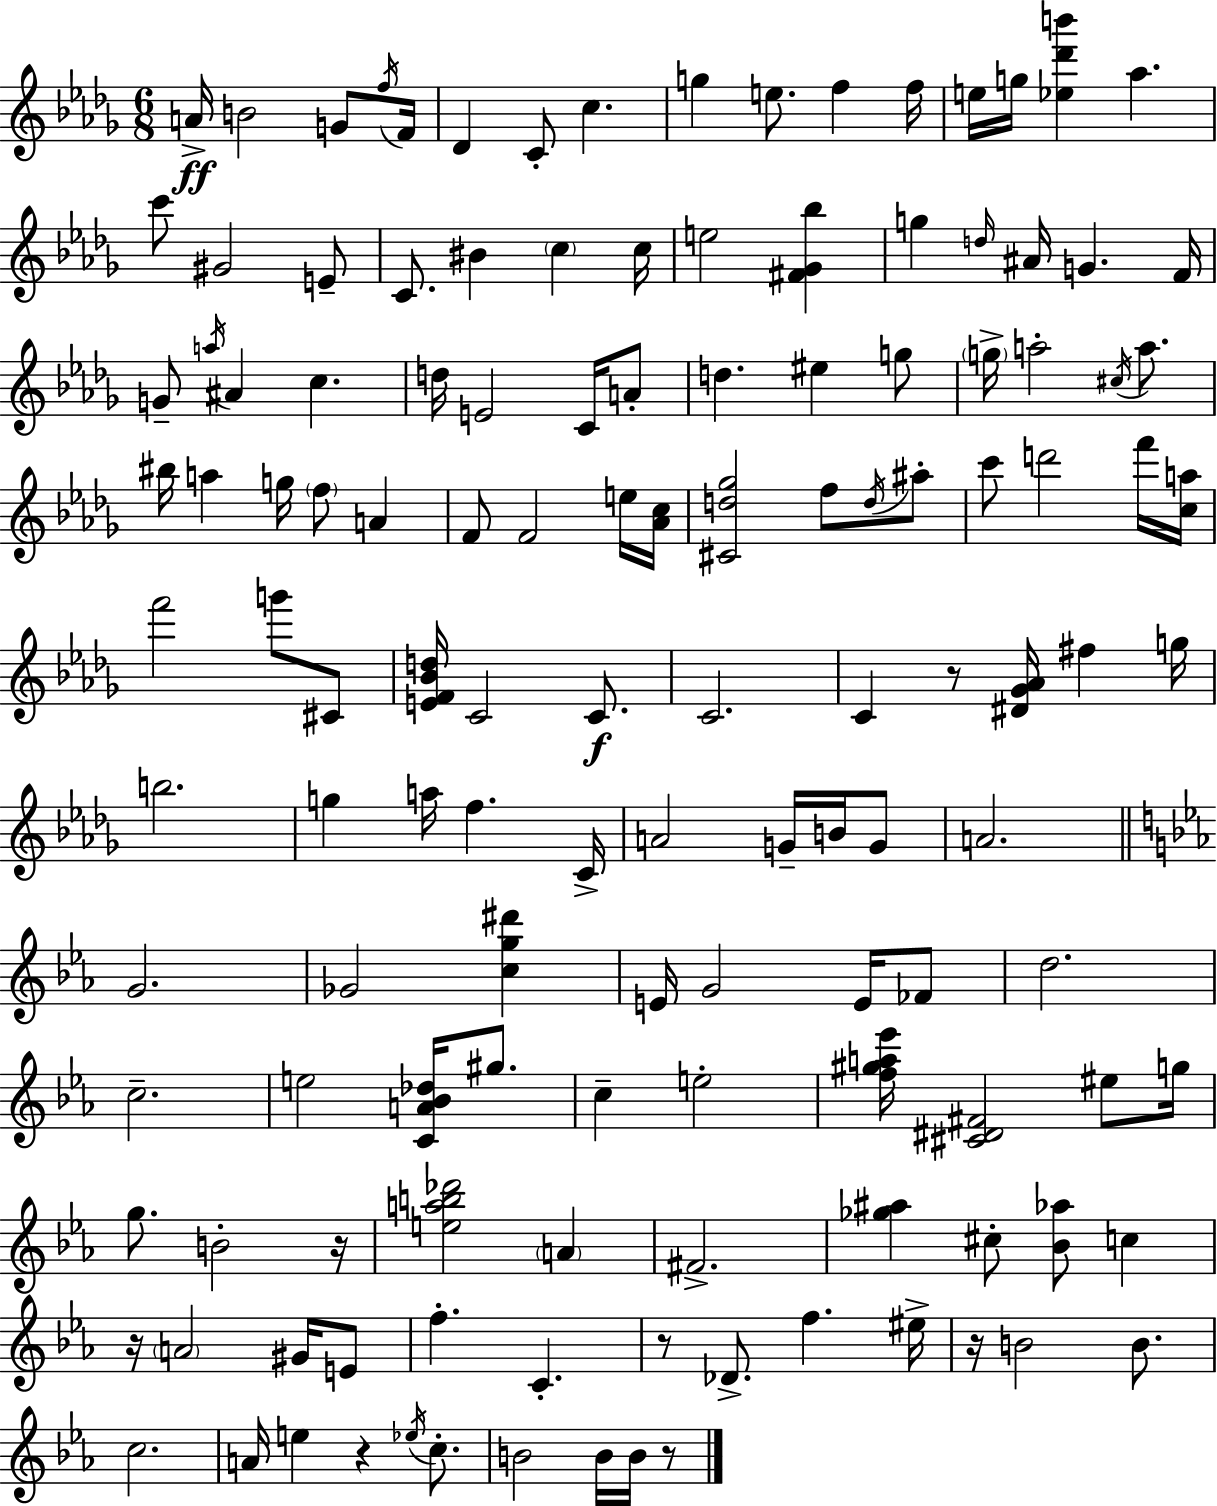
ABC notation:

X:1
T:
M:6/8
L:1/8
K:Bbm
!ff!!accent!=A/2 =B4 =G {/f/2} F/2 | D2 .C c3 | =g2 =e3/2 f2 f/2 | =e/2 =g/2 [_ed'=b']2 a3 |
c' ^G4 !tenuto!=E | C3/2 ^B2 c2 c/2 | =e4 [^FGb]2 | =g2 {=d/2} ^A/2 =G3 F/2 |
!tenuto!=G {/=a/2} ^A2 c3 | =d/2 =E4 C/2 .=A | =d3 ^e2 =g | !accent!=g/2 .=a4 {/^c/2} =a3/2 |
^b/2 =a2 =g/2 f =A2 | F F4 =e/2 [Ac]/2 | [^C=dg]4 f {/=d/2} .^a | c' =d'4 f'/2 [c=a]/2 |
f'4 =g' ^C | [=EFB=d]/2 C4 !f!C3/2 | C6 | C2 z [^DGA]/2 ^f2 =g/2 |
=b6 | =g2 =a/2 f3 !accent!C/2 | =A4 !tenuto!=G/2 =B/2 =G | =A6 ||
K:Cm
G6 | _G4 [c=g^d']2 | =E/2 G4 =E/2 _F | d6 |
!tenuto!c6 | =e4 [C=AB_d]/2 ^g3/2 | !tenuto!c2 .=e4 | [f^g=ae']/2 [^C^D^F]4 ^e =g/2 |
g3/2 .=B4 z/2 | [=e=a=b_d']4 =A2 | !accent!^F6 | [_g^a]2 .^c [B_a] =c2 |
z/2 =A4 ^G/2 =E | .f3 .C3 | z !accent!_D3/2 f3 !accent!^e/2 | z/2 =B4 =B3/2 |
c6 | =A/2 =e2 z2 {/_e/2} .c3/2 | =B4 =B/2 =B/2 z |]